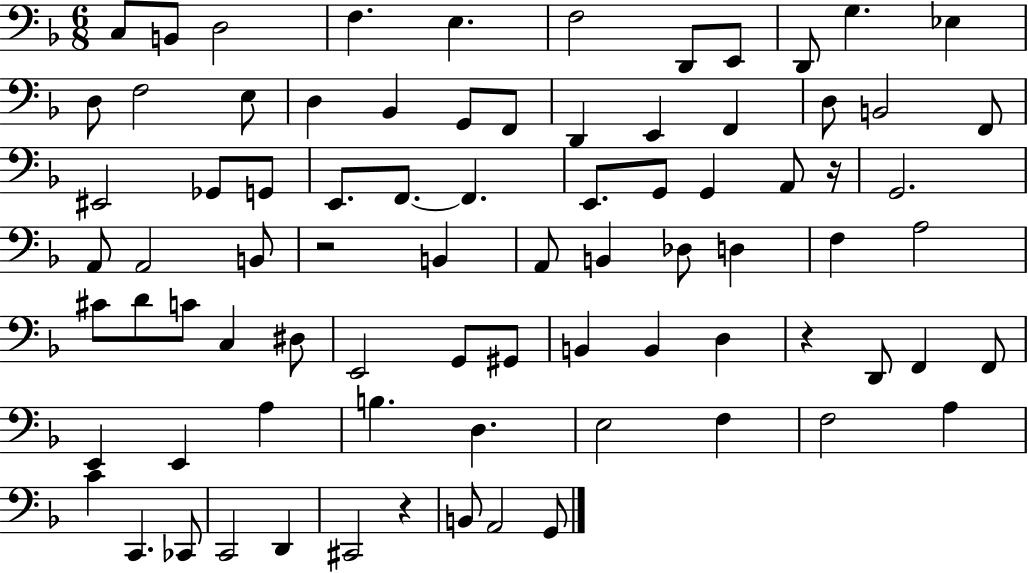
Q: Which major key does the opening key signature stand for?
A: F major